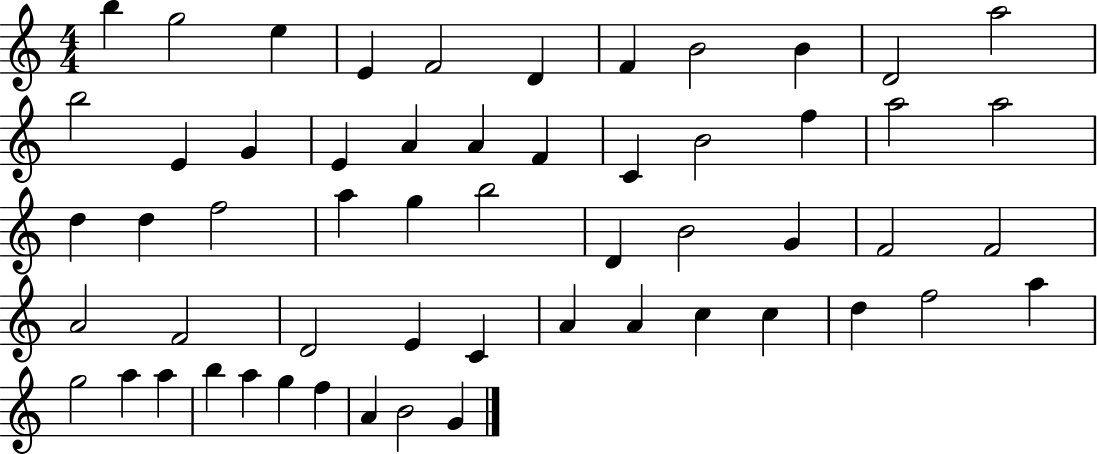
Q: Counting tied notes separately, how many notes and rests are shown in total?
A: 56